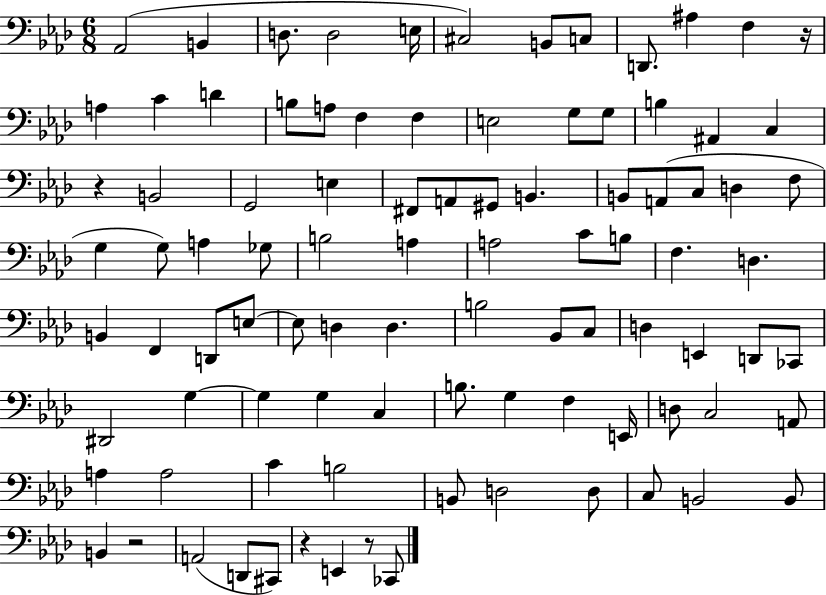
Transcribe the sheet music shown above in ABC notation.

X:1
T:
M:6/8
L:1/8
K:Ab clef=bass
(A,,4 =B,,2 | =D,3/2 =D,4 =E,/2 | ^C,4) =B,, =C, | =D,,3/2 ^A,2 F,2 z/2 |
=A,2 C2 =D2 | =B, =A, F,2 F,2 | =E,4 G, G, | =B,2 ^A,,2 C,2 |
z2 =B,,4 | G,,4 =E,2 | ^F,, =A,, ^G,, =B,,3 | =B,, (=A,, C, =D,2 F, |
G,2 G,) =A,2 _G, | =B,4 =A,2 | =A,4 C =B, | F,3 =D,3 |
=B,,2 F,,2 =D,, =E,- | =E, =D,2 =D,3 | =B,4 _B,, C, | =D,2 =E,,2 =D,, _C,, |
^D,,4 G,2- | G,2 G,2 C,2 | =B,3/2 G,2 F,2 =E,,/2 | =D, C,4 =A,, |
=A,2 =A,4 | C2 =B,4 | =B,, =D,4 =D, | C, =B,,4 =B,, |
=B,,2 z4 | (=A,,4 =D,, ^C,,) | z2 =E,,2 z _C,, |]